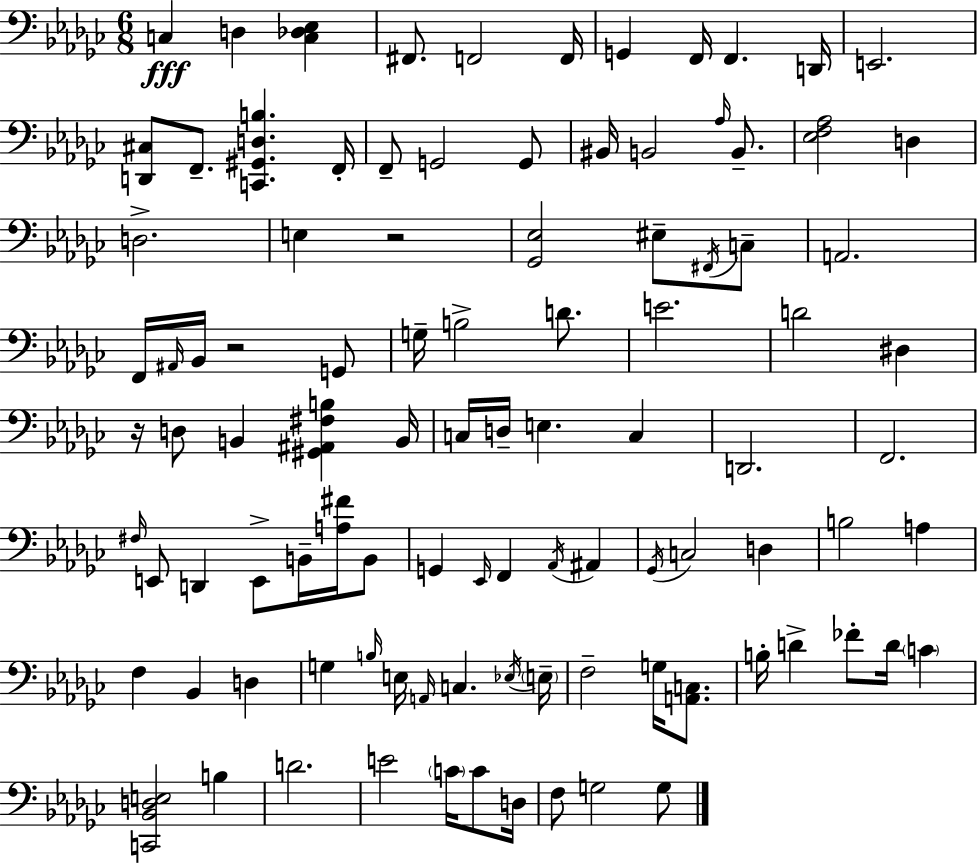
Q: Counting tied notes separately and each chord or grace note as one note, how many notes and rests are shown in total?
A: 99